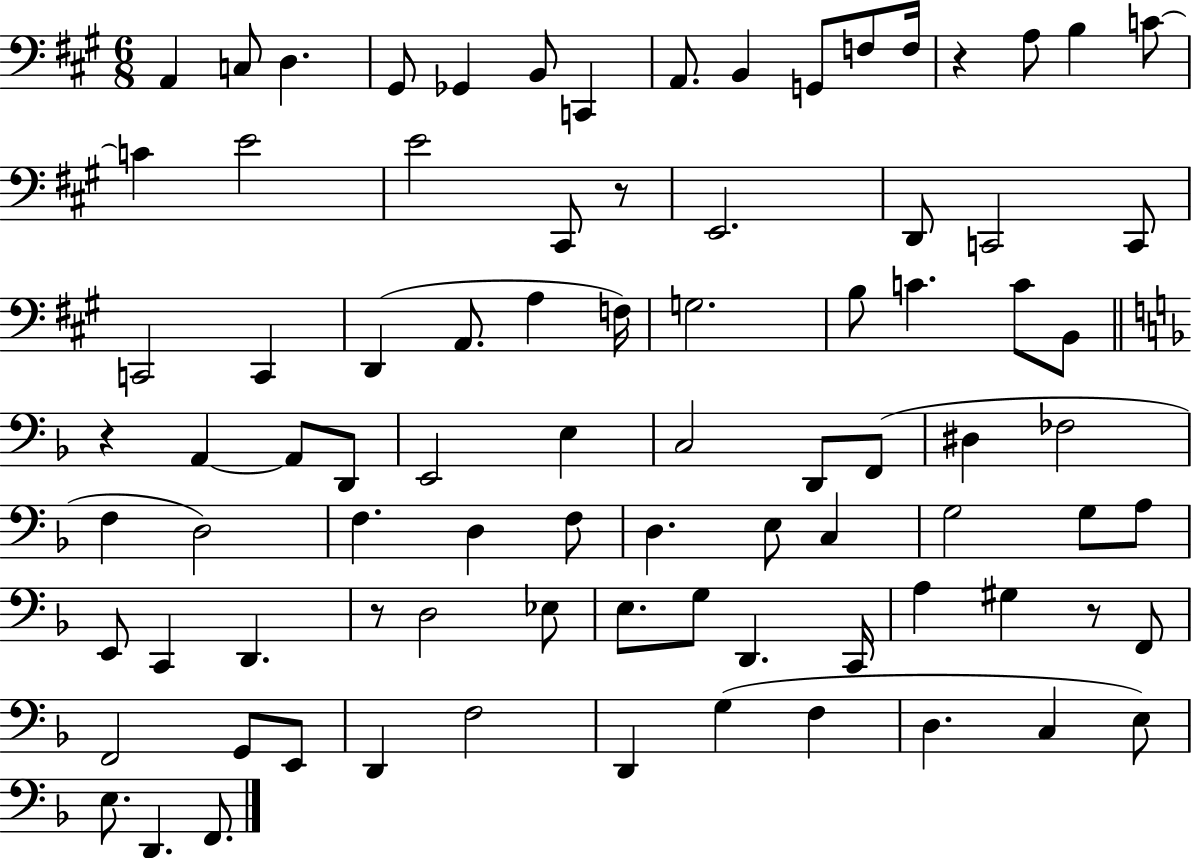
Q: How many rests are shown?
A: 5